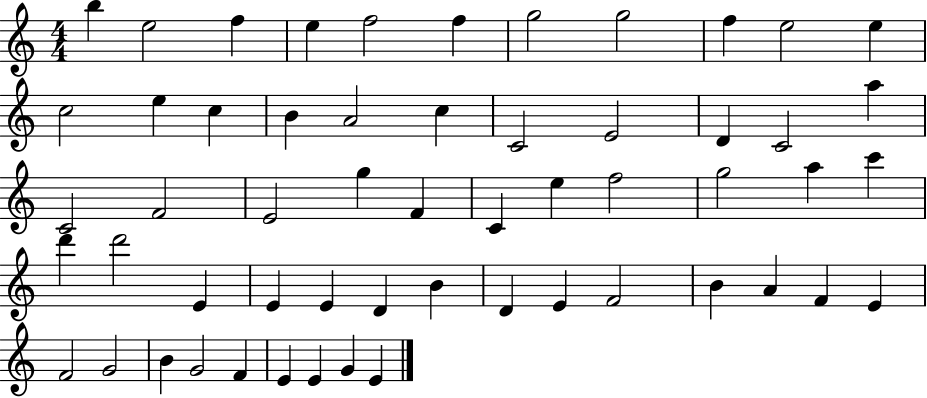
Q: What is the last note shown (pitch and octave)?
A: E4